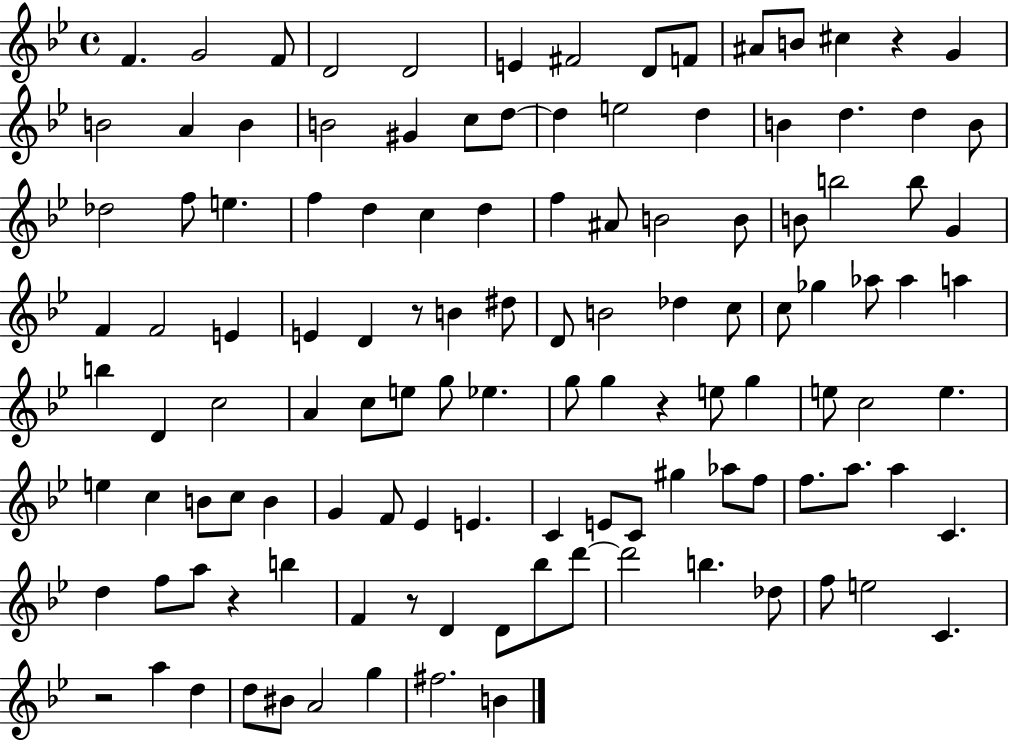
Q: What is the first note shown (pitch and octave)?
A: F4